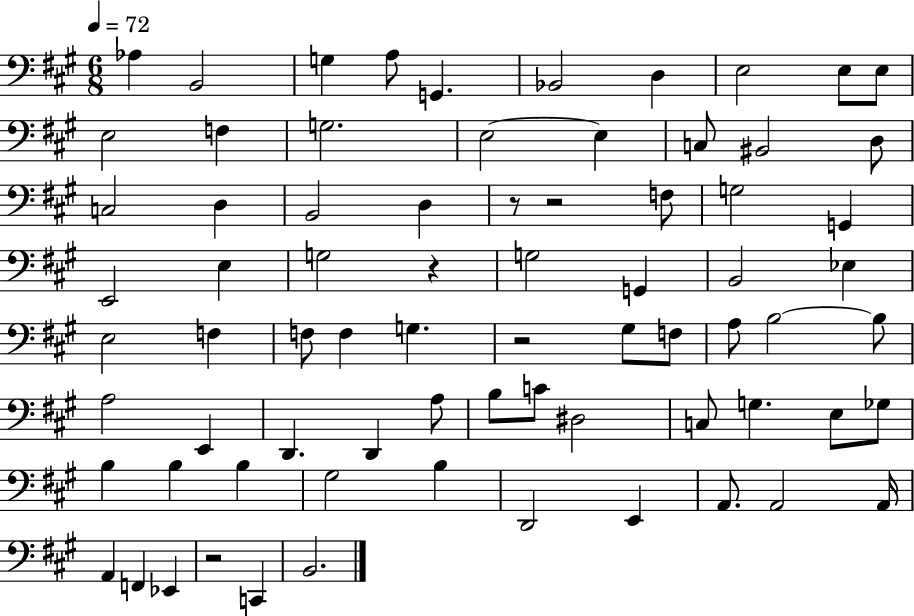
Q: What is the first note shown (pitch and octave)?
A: Ab3